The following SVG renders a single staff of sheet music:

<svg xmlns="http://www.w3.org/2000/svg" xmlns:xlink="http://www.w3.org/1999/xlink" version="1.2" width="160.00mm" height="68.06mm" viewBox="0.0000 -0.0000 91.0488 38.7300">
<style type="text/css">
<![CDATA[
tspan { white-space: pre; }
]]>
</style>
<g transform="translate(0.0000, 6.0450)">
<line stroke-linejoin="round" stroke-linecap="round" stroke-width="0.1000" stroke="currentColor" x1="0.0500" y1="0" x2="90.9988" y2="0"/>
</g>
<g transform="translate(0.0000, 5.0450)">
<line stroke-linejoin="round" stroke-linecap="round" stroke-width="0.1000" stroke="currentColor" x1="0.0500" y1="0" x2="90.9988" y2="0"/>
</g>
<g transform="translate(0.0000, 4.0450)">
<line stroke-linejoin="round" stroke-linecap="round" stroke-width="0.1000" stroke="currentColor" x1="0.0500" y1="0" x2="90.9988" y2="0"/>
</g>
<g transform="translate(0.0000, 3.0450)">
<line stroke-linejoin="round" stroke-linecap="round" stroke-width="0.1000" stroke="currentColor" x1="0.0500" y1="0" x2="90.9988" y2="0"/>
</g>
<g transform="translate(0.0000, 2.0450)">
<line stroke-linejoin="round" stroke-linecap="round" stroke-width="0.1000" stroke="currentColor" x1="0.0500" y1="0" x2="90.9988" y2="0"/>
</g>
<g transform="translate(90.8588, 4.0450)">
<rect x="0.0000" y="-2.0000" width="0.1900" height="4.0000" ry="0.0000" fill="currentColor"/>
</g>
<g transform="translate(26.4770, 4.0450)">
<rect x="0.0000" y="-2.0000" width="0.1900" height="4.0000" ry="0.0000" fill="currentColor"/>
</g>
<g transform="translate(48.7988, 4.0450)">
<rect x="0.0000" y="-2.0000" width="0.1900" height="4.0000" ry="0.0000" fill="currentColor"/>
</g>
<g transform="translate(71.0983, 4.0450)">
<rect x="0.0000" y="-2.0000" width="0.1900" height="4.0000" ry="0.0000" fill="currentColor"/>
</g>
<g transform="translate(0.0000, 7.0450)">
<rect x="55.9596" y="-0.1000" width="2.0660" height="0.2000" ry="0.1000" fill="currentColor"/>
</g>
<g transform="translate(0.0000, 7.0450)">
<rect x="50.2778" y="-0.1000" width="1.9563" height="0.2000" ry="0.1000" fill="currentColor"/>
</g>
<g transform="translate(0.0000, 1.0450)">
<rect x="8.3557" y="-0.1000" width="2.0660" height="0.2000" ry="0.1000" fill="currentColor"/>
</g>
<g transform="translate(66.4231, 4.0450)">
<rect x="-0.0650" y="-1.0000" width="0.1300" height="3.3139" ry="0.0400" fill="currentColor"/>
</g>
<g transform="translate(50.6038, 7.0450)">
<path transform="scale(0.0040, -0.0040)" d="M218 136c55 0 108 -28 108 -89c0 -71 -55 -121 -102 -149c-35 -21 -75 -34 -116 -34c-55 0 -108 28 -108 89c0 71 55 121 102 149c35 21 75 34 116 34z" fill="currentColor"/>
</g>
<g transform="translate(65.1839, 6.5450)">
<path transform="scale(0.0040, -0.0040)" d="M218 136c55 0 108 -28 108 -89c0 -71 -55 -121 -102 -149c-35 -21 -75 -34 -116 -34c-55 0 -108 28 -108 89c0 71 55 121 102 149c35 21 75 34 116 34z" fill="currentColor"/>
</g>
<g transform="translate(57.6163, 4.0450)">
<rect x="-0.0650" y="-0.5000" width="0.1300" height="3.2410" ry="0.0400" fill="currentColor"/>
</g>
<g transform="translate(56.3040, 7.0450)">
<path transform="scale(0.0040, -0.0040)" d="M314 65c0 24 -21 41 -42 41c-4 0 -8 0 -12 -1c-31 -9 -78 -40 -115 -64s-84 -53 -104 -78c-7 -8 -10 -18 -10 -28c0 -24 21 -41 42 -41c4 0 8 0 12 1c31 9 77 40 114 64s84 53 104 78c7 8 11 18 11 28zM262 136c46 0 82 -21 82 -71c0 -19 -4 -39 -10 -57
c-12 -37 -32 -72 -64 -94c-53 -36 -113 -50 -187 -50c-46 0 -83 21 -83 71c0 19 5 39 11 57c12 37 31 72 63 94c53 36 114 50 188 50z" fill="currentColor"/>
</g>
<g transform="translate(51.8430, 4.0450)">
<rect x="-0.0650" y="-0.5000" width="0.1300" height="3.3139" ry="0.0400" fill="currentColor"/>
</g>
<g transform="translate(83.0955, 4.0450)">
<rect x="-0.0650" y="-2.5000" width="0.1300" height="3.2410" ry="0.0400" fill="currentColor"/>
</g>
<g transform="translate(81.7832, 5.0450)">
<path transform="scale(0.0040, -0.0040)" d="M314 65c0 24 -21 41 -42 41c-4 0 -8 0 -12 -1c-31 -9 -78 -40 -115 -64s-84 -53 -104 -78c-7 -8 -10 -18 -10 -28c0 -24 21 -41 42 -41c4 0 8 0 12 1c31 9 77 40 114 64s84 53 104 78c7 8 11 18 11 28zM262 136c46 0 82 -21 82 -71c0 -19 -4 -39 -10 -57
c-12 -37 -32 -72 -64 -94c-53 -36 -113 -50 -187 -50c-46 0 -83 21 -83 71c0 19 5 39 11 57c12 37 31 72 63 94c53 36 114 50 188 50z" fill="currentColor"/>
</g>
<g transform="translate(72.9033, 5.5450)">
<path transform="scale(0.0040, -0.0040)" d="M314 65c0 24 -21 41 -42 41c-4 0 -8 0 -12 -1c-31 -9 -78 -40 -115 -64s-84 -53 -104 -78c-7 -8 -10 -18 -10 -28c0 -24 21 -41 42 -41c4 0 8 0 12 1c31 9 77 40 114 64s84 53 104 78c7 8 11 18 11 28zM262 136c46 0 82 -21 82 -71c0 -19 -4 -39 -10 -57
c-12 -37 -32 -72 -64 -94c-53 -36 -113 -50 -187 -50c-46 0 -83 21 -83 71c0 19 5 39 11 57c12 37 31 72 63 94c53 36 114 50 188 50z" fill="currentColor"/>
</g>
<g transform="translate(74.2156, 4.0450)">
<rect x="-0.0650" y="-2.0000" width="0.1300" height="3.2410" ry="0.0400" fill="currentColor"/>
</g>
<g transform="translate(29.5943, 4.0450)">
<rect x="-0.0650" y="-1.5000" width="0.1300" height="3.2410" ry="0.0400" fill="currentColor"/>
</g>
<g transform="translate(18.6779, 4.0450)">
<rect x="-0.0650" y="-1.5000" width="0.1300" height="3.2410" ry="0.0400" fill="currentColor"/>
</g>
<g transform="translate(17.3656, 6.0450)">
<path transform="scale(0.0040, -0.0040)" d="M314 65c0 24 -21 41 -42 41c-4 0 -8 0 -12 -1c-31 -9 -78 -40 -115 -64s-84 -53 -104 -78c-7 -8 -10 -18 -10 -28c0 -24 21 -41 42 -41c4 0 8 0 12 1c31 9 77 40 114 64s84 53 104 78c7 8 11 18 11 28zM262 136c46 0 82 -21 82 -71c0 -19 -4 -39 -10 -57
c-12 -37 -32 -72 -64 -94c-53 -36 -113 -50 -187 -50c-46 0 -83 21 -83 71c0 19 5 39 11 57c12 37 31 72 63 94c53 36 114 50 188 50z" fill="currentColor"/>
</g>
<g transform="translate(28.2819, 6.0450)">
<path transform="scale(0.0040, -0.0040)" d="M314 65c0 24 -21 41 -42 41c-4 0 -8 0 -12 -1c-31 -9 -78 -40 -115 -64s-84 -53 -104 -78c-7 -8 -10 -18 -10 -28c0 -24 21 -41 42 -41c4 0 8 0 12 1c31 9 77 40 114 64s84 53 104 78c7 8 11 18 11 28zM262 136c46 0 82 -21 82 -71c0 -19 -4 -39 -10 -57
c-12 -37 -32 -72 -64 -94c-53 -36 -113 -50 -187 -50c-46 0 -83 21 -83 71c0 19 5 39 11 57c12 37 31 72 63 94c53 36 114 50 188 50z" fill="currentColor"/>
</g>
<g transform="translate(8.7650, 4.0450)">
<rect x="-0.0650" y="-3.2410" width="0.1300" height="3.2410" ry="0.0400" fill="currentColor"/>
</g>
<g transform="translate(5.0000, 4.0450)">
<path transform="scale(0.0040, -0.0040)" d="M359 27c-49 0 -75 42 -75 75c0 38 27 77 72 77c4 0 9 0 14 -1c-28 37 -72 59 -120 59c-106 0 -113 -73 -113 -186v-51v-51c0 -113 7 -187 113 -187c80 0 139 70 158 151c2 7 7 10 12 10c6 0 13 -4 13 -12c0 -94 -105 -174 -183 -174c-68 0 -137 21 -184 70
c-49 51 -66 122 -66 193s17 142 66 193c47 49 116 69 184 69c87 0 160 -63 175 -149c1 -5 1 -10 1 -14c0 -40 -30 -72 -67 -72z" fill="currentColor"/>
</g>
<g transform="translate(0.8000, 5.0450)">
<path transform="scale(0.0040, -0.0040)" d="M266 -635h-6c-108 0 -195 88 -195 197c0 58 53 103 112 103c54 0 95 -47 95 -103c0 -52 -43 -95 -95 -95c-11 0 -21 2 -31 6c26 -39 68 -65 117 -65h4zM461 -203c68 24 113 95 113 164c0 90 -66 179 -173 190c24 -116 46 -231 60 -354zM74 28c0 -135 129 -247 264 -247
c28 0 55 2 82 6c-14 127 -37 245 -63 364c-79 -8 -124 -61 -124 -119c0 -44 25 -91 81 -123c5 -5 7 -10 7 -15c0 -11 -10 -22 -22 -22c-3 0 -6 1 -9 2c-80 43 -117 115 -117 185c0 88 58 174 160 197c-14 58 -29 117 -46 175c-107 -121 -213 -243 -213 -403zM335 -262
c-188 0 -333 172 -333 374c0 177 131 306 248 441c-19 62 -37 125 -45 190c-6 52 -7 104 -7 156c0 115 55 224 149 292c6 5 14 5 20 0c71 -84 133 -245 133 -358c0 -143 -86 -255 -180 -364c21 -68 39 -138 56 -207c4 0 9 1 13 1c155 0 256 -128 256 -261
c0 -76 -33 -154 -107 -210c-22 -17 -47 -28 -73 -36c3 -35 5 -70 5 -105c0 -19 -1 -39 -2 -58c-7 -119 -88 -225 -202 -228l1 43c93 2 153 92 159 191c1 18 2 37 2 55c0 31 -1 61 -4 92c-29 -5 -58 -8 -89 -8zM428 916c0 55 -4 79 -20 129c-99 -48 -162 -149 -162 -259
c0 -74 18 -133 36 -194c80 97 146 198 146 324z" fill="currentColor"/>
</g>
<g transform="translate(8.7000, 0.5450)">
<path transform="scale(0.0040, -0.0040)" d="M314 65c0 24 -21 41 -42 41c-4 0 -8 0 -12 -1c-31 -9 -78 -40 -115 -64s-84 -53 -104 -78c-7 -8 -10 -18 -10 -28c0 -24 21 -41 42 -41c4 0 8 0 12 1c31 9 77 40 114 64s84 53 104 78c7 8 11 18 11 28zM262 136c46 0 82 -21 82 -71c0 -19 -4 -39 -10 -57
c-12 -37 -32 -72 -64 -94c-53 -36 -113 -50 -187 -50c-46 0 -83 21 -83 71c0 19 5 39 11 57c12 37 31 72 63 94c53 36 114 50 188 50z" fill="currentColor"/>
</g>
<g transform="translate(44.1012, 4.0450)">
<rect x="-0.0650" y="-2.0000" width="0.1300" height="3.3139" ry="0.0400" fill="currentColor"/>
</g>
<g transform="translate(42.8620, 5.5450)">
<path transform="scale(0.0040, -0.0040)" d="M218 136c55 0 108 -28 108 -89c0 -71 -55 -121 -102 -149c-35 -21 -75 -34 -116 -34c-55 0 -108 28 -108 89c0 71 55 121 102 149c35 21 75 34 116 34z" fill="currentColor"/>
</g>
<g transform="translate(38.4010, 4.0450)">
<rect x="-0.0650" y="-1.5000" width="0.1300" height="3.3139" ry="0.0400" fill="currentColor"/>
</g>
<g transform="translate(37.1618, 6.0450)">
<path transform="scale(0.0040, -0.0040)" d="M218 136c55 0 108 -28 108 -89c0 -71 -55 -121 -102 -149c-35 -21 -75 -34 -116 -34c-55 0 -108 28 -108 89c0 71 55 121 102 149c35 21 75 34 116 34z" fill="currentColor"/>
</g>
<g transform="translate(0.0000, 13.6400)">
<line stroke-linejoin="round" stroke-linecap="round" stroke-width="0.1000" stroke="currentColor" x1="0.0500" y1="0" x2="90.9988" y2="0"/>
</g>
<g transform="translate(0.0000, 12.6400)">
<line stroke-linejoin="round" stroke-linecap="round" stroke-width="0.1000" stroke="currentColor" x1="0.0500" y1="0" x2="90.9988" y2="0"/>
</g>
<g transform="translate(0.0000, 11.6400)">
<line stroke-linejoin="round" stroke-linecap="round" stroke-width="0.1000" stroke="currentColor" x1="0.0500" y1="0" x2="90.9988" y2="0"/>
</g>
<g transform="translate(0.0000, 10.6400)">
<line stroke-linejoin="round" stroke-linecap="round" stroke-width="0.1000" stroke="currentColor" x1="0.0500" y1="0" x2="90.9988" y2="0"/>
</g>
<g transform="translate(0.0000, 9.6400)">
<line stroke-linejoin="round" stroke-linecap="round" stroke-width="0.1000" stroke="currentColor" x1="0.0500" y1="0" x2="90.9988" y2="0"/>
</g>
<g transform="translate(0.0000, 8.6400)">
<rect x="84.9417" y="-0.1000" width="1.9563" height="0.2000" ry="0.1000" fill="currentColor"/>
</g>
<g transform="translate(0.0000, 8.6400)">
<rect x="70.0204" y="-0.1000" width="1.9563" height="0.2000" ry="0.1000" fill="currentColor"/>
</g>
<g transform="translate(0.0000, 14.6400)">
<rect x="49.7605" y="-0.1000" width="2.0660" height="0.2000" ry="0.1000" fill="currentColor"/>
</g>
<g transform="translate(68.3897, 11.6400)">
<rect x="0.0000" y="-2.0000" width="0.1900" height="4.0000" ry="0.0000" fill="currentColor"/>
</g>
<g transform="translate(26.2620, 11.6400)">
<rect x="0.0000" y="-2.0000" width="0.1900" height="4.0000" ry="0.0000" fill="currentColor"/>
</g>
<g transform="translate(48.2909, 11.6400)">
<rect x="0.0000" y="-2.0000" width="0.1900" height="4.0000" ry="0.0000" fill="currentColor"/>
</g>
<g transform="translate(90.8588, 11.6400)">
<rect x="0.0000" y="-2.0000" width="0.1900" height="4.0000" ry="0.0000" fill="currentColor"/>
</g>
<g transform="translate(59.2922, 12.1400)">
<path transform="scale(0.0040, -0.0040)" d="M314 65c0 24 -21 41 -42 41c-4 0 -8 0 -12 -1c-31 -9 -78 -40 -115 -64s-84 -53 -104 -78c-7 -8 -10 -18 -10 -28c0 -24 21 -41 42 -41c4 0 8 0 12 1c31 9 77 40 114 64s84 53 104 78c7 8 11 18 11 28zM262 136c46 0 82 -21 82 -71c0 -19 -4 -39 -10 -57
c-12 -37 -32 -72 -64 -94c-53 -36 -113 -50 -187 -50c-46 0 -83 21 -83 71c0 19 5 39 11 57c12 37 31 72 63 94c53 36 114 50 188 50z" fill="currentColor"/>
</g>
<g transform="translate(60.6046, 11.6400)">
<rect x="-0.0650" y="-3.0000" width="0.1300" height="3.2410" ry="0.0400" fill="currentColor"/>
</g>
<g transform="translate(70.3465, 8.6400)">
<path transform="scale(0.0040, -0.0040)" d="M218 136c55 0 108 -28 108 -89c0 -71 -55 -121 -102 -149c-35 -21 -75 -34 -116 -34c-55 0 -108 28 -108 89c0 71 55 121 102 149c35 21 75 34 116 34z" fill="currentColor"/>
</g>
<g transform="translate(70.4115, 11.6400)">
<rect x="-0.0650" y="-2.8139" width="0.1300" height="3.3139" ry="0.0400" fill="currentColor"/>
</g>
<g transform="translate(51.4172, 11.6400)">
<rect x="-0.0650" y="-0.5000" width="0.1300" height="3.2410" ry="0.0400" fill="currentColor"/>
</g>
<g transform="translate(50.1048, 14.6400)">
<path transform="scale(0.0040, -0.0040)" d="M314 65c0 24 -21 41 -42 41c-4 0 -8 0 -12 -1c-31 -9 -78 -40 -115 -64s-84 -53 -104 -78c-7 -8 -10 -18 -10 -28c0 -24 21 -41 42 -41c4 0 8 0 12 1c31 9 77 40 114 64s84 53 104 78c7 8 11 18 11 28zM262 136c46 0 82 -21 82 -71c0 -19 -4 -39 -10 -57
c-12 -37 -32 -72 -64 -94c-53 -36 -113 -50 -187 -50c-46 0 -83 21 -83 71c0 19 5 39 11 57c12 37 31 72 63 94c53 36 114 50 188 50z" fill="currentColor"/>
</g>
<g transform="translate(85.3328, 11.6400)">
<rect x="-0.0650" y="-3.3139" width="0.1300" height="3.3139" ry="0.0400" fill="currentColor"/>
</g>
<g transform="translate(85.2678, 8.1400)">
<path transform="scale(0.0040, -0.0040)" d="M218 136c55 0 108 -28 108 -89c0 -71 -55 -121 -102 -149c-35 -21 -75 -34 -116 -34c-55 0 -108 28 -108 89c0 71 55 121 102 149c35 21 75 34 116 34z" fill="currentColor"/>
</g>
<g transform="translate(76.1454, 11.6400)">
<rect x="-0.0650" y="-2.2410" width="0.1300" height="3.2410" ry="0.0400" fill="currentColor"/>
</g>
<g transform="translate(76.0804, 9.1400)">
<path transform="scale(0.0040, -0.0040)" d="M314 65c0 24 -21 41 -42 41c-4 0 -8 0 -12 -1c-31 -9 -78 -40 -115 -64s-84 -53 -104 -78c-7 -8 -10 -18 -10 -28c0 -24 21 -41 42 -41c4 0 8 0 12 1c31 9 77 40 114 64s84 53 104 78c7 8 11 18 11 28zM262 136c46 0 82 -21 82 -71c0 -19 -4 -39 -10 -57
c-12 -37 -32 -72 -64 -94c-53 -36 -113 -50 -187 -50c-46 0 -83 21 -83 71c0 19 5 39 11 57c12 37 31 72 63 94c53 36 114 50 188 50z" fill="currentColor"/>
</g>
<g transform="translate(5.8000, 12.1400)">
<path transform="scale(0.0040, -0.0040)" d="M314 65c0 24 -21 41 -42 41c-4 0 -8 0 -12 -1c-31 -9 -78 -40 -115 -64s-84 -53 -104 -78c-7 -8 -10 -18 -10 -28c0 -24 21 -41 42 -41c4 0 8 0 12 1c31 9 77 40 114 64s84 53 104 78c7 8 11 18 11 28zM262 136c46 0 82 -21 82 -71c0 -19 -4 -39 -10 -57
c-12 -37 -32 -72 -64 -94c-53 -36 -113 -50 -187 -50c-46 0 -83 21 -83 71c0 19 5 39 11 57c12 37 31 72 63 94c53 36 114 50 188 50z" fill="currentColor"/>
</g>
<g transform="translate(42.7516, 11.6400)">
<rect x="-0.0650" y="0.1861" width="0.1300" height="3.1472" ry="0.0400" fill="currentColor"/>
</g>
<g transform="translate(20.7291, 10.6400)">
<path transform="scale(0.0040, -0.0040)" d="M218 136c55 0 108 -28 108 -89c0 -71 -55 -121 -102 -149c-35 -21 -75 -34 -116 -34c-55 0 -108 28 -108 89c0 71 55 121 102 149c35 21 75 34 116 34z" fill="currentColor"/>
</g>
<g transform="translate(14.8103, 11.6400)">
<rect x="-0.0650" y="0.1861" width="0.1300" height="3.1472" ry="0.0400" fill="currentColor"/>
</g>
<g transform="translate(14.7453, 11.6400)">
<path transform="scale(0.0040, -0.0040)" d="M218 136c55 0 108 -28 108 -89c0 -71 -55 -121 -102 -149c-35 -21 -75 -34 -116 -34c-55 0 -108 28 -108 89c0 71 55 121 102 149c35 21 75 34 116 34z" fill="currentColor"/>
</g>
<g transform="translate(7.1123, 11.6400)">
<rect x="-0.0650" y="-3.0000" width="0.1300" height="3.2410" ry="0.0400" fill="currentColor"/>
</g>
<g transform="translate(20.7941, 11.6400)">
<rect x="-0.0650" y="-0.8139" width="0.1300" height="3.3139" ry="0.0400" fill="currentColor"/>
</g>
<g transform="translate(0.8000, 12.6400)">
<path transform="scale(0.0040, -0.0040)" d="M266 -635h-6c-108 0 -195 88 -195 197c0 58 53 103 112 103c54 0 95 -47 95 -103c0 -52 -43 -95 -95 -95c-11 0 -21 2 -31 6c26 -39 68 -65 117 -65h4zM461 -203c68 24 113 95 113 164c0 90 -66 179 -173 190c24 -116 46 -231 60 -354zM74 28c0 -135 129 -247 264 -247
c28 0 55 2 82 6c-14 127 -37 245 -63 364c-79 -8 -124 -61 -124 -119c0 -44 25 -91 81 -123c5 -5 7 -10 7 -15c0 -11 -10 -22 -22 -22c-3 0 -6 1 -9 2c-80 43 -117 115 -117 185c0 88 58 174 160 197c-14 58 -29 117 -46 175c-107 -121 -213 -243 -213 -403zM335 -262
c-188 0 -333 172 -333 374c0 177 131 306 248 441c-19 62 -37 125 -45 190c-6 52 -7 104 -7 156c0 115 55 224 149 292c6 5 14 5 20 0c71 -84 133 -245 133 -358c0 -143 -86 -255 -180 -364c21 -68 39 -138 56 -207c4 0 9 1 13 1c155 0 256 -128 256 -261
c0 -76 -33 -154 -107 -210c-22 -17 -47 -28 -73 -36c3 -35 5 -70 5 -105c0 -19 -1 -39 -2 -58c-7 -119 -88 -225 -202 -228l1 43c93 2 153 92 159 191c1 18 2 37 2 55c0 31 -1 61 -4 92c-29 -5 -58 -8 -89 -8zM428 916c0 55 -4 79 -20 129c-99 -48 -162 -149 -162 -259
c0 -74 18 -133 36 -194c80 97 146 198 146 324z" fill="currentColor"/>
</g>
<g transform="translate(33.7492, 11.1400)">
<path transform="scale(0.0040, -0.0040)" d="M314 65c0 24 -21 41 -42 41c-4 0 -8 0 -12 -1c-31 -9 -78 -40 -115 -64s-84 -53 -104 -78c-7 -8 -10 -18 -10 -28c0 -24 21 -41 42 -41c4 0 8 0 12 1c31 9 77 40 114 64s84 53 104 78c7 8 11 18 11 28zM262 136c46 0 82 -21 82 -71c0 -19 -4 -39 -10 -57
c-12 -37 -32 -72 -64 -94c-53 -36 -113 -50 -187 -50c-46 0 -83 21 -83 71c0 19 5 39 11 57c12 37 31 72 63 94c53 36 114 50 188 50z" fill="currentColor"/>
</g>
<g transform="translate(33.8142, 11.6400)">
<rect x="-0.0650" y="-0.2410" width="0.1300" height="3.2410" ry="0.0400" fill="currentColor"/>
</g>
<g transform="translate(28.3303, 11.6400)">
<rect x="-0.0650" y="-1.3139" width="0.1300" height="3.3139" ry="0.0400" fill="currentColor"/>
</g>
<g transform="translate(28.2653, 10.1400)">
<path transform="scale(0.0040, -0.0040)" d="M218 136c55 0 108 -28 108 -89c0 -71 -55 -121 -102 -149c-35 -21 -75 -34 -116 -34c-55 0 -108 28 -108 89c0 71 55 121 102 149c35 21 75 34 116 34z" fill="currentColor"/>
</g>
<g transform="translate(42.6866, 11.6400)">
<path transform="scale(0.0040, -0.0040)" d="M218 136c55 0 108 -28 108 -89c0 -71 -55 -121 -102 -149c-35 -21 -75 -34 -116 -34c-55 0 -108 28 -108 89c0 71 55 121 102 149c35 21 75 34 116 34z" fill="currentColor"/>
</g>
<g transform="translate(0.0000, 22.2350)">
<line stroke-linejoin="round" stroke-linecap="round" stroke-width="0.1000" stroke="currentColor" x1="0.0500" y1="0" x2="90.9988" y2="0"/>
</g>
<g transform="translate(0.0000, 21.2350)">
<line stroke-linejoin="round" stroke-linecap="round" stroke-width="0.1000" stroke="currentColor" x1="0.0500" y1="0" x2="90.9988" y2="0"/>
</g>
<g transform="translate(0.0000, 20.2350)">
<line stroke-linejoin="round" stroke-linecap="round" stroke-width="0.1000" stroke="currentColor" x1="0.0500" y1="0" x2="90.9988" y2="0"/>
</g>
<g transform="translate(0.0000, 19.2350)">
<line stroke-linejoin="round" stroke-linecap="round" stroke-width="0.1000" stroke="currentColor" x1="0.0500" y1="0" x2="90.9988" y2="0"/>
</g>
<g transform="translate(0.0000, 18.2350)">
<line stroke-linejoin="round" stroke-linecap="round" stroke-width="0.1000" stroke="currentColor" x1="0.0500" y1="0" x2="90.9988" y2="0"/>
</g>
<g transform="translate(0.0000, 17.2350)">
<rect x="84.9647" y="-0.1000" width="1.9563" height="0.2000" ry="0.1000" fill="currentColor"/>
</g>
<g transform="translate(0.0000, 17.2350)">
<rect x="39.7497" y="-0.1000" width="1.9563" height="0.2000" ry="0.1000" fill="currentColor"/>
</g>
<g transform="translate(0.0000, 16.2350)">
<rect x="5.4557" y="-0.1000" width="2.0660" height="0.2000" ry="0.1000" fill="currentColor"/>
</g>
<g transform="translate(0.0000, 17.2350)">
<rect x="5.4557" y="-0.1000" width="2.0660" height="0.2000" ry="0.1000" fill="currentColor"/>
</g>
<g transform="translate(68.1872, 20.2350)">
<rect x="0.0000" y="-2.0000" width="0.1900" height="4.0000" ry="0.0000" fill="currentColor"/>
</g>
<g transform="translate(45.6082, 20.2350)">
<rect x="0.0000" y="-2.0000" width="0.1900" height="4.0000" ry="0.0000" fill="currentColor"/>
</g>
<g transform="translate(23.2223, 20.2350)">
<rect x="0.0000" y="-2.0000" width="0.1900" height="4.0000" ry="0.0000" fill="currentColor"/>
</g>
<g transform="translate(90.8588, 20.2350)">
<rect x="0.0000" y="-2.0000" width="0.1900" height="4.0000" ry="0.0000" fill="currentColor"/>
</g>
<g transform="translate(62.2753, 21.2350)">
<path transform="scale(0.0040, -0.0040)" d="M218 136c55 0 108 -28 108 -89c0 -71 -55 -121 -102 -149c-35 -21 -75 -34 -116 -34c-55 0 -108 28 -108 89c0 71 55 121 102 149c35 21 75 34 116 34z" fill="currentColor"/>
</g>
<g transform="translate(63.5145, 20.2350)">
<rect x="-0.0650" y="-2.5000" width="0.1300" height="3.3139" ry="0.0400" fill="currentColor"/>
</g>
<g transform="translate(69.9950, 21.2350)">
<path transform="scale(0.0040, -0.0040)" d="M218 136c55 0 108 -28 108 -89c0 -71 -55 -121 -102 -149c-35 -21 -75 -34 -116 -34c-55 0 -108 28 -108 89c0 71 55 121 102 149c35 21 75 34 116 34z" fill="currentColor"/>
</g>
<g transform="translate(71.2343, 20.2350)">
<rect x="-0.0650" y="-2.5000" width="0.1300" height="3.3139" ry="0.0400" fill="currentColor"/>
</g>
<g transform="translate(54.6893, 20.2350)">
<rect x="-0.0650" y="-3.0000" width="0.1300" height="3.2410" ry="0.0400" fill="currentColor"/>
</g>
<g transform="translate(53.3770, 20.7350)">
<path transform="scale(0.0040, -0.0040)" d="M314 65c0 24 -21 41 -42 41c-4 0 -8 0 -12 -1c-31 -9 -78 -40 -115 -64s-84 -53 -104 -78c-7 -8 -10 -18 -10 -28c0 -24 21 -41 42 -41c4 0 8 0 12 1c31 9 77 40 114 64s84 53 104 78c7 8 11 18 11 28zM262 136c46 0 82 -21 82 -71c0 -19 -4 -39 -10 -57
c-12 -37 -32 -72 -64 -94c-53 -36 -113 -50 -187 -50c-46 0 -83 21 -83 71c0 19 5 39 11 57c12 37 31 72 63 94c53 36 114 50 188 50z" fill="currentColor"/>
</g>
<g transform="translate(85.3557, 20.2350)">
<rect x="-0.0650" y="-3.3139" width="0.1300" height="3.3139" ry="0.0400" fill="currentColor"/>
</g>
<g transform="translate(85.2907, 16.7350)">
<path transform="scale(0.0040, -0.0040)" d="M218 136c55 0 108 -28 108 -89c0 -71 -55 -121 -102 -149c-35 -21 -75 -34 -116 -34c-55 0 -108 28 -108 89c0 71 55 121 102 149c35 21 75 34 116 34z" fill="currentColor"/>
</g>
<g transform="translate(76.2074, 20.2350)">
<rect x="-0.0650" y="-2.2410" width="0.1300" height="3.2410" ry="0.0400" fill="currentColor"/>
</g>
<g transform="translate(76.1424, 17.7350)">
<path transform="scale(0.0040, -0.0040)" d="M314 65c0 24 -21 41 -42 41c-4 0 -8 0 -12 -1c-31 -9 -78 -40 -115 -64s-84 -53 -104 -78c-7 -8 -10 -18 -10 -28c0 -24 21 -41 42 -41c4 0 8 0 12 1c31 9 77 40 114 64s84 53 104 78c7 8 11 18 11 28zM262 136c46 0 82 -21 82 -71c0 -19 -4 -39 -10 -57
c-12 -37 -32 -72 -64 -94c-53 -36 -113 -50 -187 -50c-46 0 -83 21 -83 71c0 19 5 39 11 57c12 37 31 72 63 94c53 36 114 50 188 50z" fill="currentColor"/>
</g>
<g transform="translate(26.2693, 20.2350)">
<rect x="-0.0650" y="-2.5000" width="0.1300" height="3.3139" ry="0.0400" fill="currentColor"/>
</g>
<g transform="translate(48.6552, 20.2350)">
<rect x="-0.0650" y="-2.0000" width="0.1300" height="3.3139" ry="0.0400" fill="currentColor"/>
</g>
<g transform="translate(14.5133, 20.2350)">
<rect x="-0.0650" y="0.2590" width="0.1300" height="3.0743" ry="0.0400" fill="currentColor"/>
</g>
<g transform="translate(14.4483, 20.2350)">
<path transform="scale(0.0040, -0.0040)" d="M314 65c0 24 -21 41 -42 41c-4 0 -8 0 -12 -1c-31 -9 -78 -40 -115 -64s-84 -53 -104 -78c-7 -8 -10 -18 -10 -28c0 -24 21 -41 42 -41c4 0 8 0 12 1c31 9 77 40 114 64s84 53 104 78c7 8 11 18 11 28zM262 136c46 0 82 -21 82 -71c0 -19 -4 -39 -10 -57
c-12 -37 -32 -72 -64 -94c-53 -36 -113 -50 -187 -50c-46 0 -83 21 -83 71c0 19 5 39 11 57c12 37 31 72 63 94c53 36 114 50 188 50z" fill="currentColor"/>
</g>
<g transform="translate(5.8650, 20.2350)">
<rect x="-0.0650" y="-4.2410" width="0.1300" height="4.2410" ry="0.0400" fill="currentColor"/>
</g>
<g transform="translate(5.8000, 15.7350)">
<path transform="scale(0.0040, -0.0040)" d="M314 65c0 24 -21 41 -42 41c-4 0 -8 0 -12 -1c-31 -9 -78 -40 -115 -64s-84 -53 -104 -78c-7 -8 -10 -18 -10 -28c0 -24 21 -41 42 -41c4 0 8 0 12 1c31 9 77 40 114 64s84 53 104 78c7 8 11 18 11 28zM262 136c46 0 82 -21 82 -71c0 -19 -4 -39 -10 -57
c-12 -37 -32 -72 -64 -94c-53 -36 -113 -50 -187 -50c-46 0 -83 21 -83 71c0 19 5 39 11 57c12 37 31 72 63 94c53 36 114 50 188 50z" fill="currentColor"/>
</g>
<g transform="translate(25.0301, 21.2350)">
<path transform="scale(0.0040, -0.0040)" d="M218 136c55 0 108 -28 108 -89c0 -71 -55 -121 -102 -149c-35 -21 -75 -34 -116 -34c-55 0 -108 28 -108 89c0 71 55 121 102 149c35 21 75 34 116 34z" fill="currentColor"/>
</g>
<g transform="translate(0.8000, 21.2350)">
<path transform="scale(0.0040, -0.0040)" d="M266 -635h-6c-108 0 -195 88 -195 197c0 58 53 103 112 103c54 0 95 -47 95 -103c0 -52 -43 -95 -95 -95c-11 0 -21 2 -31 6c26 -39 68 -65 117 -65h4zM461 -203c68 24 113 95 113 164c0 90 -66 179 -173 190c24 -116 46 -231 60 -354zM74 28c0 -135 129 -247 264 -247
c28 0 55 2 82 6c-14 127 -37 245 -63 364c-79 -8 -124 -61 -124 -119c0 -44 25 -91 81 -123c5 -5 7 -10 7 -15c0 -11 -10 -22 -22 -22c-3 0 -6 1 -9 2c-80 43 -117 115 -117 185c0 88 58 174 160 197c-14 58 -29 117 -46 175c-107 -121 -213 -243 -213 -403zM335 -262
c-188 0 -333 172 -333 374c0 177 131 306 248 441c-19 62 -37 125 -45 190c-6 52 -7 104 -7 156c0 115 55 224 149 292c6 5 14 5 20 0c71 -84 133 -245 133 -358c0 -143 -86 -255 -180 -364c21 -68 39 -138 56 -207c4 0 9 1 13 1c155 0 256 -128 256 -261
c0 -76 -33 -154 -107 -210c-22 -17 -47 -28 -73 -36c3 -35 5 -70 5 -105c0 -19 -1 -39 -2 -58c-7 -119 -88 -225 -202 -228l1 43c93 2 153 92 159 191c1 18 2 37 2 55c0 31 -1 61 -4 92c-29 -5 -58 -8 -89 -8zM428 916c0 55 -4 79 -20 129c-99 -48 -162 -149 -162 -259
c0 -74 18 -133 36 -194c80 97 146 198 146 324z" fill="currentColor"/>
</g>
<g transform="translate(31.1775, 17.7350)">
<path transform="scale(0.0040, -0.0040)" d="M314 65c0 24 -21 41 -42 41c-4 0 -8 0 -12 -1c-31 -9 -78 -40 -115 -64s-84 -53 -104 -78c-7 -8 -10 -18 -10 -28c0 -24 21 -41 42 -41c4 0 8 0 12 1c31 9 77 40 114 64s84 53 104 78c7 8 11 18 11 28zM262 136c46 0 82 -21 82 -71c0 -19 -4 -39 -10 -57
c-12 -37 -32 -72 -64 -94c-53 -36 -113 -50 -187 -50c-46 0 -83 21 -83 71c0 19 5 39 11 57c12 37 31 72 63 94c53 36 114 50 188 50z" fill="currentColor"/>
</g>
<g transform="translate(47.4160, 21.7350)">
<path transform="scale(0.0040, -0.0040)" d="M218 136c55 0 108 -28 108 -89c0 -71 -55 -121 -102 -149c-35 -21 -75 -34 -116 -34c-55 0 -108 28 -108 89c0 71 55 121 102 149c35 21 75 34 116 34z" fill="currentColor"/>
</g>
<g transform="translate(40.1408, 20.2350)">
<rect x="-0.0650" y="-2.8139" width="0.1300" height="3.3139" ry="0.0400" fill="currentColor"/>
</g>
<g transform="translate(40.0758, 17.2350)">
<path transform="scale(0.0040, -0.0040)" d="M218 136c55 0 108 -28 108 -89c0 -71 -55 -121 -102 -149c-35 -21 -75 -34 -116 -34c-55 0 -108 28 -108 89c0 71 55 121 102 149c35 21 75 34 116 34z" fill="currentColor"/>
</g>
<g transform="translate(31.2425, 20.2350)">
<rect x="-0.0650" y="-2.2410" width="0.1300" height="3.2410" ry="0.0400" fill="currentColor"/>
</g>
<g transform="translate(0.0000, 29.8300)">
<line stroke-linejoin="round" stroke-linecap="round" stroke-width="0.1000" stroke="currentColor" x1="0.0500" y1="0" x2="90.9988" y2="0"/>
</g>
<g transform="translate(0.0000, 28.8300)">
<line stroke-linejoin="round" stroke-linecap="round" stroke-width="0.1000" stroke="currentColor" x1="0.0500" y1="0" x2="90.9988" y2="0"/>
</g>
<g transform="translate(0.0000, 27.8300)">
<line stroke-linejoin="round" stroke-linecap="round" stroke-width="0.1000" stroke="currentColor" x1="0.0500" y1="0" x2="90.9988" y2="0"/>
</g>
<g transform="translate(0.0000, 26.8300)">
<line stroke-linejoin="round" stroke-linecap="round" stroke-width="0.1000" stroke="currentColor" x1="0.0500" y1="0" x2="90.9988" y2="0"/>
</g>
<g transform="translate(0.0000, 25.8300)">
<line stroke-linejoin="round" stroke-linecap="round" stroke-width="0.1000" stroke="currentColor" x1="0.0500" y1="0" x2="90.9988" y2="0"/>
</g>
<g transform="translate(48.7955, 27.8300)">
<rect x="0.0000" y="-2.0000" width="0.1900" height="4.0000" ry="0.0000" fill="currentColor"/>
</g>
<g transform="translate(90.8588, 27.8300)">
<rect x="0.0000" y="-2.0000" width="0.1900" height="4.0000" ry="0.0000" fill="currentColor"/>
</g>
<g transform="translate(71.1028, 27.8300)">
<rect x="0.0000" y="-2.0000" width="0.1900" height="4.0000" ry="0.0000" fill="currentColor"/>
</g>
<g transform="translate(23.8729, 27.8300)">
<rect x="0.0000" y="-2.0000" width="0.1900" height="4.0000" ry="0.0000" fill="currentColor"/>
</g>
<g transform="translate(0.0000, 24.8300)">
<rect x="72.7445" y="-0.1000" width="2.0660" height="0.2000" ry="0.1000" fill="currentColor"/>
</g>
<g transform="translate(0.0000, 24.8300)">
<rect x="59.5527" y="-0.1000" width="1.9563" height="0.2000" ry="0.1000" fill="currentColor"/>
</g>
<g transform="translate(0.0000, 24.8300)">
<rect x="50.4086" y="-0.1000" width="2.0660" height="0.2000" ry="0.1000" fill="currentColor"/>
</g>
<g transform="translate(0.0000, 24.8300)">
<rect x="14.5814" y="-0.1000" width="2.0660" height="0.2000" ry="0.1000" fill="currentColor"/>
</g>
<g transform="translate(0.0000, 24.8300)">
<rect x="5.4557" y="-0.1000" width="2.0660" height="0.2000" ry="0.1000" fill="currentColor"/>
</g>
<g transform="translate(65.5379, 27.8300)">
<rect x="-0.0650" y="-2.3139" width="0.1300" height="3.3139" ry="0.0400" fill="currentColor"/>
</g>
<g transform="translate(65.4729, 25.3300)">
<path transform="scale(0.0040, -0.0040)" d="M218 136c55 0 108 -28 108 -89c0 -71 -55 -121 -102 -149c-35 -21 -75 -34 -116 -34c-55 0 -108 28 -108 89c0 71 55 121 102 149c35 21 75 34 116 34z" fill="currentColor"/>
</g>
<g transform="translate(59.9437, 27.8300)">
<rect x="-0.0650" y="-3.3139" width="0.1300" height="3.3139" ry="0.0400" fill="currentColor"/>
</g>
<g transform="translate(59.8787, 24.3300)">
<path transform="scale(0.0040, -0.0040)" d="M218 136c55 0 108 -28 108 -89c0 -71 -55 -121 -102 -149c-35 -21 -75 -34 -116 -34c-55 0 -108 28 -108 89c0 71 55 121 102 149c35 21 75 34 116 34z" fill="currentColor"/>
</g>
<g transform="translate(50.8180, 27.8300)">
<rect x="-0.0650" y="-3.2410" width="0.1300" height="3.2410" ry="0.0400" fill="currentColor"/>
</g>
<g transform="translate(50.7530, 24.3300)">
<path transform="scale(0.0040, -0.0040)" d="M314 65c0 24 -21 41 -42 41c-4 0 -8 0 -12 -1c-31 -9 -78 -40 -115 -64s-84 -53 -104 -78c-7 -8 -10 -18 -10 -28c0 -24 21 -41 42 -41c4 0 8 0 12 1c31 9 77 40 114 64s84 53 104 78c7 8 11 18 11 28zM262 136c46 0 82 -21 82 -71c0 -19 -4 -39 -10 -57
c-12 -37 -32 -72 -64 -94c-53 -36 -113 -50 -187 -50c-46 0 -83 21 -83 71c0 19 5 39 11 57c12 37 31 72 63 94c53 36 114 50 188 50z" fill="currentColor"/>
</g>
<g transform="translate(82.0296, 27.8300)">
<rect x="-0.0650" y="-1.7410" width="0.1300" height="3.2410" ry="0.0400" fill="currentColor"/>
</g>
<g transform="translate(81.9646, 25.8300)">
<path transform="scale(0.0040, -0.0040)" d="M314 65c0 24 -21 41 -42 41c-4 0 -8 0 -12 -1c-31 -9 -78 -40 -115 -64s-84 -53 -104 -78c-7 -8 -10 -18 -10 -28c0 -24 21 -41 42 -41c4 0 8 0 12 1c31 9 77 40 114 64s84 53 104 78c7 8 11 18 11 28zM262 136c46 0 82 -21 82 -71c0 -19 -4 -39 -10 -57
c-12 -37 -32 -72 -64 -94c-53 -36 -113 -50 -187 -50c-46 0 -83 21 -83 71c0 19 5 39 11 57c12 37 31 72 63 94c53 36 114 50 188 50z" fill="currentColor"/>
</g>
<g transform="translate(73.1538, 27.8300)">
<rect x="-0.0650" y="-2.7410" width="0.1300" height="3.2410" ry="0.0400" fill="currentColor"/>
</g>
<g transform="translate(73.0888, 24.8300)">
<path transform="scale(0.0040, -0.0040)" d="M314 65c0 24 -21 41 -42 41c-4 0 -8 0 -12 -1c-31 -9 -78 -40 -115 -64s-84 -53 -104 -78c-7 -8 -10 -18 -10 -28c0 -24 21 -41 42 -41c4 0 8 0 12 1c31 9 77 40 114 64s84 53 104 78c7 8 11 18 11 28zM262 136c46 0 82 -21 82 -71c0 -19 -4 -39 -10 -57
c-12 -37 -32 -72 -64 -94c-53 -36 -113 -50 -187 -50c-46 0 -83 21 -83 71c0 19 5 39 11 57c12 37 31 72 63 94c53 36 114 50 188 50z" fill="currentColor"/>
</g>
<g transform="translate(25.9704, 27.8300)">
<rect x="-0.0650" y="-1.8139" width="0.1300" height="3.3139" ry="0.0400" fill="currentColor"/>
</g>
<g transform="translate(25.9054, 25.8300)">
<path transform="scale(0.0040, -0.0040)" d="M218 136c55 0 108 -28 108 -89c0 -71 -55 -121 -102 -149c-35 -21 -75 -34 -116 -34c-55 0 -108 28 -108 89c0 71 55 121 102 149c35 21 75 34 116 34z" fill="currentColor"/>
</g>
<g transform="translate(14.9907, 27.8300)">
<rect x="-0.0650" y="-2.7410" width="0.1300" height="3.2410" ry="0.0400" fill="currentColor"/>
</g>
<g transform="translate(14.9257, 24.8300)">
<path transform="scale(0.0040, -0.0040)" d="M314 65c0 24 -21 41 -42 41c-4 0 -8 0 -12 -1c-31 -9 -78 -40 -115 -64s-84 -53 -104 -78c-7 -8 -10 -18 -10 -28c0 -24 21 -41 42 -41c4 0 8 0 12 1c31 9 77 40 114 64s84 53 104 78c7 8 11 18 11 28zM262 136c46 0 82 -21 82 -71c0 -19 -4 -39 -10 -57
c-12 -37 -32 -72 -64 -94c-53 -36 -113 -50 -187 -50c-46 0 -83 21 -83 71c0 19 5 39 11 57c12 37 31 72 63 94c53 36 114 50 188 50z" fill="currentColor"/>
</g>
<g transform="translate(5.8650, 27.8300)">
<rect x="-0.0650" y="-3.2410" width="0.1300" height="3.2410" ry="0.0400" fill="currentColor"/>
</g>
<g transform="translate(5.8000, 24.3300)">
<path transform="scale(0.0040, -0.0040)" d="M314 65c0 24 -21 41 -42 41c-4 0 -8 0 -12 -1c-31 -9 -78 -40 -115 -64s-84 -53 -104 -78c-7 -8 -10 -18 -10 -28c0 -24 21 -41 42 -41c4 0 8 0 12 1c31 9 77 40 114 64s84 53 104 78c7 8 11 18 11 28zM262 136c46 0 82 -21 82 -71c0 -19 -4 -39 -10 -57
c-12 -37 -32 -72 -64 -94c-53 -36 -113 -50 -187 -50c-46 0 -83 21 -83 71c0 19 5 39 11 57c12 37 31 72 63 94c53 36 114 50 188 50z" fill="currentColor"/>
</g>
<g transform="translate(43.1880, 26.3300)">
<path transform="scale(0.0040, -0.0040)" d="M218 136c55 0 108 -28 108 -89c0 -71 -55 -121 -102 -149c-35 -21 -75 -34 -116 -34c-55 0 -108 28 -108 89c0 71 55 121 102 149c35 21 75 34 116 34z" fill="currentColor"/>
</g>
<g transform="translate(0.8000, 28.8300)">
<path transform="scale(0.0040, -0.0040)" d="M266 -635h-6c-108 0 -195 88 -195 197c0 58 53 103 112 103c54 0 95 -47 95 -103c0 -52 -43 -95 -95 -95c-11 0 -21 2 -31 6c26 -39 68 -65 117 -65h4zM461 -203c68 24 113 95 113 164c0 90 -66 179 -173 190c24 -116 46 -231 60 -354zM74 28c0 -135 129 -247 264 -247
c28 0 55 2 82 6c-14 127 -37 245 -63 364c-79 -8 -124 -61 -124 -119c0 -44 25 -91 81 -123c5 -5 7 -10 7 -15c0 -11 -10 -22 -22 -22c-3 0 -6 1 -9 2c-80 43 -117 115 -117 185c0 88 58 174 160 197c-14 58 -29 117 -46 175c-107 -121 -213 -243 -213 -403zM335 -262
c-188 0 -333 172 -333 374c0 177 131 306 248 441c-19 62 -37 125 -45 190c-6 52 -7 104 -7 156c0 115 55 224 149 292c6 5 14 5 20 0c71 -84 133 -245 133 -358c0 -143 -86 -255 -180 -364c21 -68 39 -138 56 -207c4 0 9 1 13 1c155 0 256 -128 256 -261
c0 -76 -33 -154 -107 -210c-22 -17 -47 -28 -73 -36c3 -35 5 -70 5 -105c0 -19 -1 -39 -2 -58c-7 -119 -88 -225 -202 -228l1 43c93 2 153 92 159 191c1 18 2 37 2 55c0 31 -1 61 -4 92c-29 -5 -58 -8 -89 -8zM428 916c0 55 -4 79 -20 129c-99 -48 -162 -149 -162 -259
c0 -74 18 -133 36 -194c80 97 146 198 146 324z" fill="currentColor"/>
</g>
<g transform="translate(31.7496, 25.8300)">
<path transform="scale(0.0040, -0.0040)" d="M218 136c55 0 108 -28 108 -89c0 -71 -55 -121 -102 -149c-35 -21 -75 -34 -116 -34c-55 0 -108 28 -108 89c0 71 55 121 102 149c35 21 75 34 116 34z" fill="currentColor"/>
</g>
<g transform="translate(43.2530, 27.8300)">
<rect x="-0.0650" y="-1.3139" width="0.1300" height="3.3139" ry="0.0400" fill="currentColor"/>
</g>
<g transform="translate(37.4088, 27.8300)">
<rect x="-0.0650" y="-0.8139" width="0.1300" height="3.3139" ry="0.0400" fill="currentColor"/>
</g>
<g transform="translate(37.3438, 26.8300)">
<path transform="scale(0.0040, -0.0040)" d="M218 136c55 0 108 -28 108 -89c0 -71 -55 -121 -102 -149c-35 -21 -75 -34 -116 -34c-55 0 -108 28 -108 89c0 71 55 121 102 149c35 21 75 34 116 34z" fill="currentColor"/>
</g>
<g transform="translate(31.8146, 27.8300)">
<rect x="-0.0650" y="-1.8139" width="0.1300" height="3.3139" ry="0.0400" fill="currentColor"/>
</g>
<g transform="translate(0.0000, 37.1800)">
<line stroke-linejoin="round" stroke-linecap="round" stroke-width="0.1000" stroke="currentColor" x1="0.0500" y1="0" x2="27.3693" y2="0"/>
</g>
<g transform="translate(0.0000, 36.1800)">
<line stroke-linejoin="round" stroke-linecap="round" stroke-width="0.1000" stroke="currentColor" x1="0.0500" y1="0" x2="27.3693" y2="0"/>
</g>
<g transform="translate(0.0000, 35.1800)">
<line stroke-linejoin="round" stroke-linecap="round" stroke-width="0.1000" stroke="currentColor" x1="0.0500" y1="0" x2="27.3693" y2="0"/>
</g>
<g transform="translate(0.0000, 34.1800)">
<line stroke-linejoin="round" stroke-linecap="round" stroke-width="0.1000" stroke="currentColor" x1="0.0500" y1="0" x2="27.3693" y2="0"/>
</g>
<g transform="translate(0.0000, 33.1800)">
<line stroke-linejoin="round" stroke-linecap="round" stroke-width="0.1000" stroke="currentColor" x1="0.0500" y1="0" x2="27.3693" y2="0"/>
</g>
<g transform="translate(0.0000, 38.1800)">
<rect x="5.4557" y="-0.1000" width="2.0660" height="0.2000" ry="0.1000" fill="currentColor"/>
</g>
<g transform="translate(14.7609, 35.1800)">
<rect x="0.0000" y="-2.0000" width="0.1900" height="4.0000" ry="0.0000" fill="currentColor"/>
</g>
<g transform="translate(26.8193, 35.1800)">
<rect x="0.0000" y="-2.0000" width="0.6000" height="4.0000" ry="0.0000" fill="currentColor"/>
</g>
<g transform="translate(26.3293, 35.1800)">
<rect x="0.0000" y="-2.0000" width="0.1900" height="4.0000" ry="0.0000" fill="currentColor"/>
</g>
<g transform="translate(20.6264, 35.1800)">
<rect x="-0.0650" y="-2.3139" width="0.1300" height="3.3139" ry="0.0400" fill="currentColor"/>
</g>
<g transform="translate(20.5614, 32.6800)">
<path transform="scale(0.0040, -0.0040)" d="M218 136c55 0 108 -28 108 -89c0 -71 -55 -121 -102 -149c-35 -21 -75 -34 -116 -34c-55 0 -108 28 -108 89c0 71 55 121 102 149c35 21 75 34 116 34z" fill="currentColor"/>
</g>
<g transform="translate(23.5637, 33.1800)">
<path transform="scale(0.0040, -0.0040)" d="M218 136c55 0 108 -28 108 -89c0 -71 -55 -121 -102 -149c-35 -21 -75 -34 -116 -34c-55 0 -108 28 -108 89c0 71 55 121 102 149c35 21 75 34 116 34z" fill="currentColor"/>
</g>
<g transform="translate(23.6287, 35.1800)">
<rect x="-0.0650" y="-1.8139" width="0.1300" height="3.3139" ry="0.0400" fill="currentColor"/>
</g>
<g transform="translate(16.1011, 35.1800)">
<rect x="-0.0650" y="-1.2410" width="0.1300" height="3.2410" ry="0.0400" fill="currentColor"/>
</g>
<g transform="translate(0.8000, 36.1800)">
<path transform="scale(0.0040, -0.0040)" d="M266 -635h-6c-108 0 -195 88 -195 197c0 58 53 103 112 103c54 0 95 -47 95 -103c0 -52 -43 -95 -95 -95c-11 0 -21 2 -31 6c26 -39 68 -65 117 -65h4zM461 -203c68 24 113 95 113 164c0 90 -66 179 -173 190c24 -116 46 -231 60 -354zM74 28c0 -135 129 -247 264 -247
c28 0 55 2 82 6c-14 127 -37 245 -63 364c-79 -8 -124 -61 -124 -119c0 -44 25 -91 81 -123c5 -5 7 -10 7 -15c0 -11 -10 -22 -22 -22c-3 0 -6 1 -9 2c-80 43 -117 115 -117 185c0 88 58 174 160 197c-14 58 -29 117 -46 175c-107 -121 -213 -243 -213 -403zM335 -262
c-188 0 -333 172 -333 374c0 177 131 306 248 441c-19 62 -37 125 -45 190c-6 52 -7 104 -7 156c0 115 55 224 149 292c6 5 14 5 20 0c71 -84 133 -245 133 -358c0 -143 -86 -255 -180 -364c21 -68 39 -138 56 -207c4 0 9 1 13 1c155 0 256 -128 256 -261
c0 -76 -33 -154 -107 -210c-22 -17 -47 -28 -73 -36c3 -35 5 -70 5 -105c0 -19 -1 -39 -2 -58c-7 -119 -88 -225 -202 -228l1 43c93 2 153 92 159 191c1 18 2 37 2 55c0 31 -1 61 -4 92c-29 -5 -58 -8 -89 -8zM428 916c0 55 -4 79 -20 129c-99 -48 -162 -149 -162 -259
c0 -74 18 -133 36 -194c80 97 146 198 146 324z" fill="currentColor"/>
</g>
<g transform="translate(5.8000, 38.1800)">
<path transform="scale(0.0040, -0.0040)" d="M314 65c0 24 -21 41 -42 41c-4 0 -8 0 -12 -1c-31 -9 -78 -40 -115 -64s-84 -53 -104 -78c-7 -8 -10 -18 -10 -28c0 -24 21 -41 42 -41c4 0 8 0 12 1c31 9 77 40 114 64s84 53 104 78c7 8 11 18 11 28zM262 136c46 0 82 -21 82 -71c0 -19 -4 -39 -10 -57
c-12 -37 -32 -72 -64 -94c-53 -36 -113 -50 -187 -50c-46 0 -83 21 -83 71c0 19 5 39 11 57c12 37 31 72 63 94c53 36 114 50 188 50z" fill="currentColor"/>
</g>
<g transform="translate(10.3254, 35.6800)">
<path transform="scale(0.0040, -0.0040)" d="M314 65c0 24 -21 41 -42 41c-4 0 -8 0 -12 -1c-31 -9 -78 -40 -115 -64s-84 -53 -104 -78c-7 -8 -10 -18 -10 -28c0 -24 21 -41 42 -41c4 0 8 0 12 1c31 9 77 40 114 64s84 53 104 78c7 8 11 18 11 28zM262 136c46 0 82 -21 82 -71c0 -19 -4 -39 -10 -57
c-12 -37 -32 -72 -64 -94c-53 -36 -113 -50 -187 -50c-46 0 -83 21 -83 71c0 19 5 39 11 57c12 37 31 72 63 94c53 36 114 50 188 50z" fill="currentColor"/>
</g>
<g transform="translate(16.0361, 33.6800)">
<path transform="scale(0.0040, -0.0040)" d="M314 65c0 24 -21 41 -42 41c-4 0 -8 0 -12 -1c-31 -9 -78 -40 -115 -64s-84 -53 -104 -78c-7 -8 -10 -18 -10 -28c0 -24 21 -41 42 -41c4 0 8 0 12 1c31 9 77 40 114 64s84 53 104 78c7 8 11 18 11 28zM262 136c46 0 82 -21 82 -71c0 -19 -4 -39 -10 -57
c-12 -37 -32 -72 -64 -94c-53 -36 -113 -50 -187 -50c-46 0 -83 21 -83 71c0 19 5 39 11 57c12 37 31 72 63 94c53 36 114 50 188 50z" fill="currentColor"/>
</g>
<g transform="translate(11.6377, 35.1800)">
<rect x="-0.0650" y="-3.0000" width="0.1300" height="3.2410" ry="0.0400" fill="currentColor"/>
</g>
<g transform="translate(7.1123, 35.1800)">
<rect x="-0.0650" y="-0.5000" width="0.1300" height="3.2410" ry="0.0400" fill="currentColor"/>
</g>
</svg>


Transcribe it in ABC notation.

X:1
T:
M:C
L:1/8
K:C
b4 E4 | E4 E2 F2 | C2 C4 D2 | F4 G4 |
A4 B2 d2 | e2 c4 B2 | C4 A4 | a2 g4 b2 |
d'4 B4 | G2 g4 a2 | F2 A4 G2 | G2 g4 b2 |
b4 a4 | f2 f2 d2 e2 | b4 b2 g2 | a4 f4 |
C4 A4 | e4 g2 f2 |]